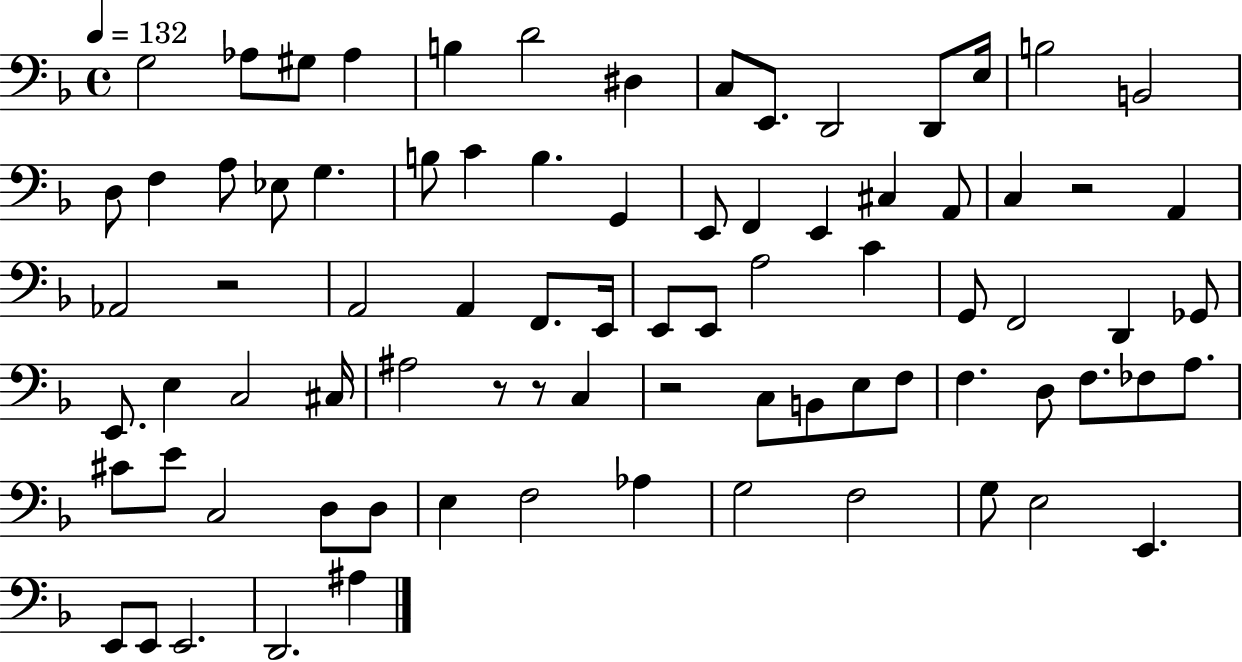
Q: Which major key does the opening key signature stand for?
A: F major